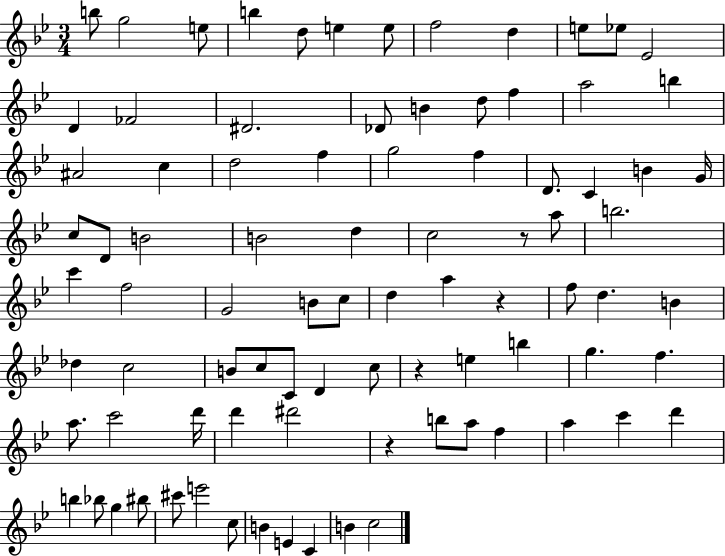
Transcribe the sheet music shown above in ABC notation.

X:1
T:
M:3/4
L:1/8
K:Bb
=b g4 =e | =b2 d =e2 =e | f4 d2 | =e _e _E4 |
D2 _F4 | ^D6 | _D =B2 =d f2 | a4 =b2 |
^A4 c2 | d4 f2 | g4 f2 | D3/2 C2 =B2 G/2 |
c D =B4 | =B4 d2 | c4 z a | =b6 |
c'2 f4 | G4 =B c | d2 a2 z2 | f d3 =B2 |
_d2 c4 | =B c C D2 c | z2 =e2 =b2 | g3 f3 |
a3/2 c'4 d'/2 | d'2 ^d'4 | z2 =b a f2 | a2 c'2 d'2 |
=b2 _b g2 ^b | ^c' =e'4 =c | =B2 =E2 C2 | =B2 c4 |]